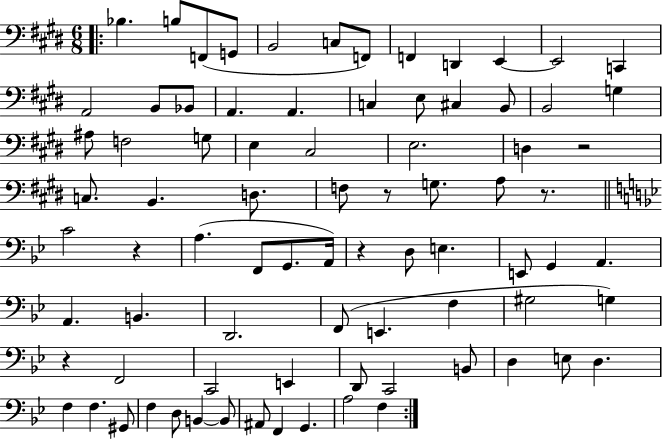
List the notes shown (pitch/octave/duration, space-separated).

Bb3/q. B3/e F2/e G2/e B2/h C3/e F2/e F2/q D2/q E2/q E2/h C2/q A2/h B2/e Bb2/e A2/q. A2/q. C3/q E3/e C#3/q B2/e B2/h G3/q A#3/e F3/h G3/e E3/q C#3/h E3/h. D3/q R/h C3/e. B2/q. D3/e. F3/e R/e G3/e. A3/e R/e. C4/h R/q A3/q. F2/e G2/e. A2/s R/q D3/e E3/q. E2/e G2/q A2/q. A2/q. B2/q. D2/h. F2/e E2/q. F3/q G#3/h G3/q R/q F2/h C2/h E2/q D2/e C2/h B2/e D3/q E3/e D3/q. F3/q F3/q. G#2/e F3/q D3/e B2/q B2/e A#2/e F2/q G2/q. A3/h F3/q